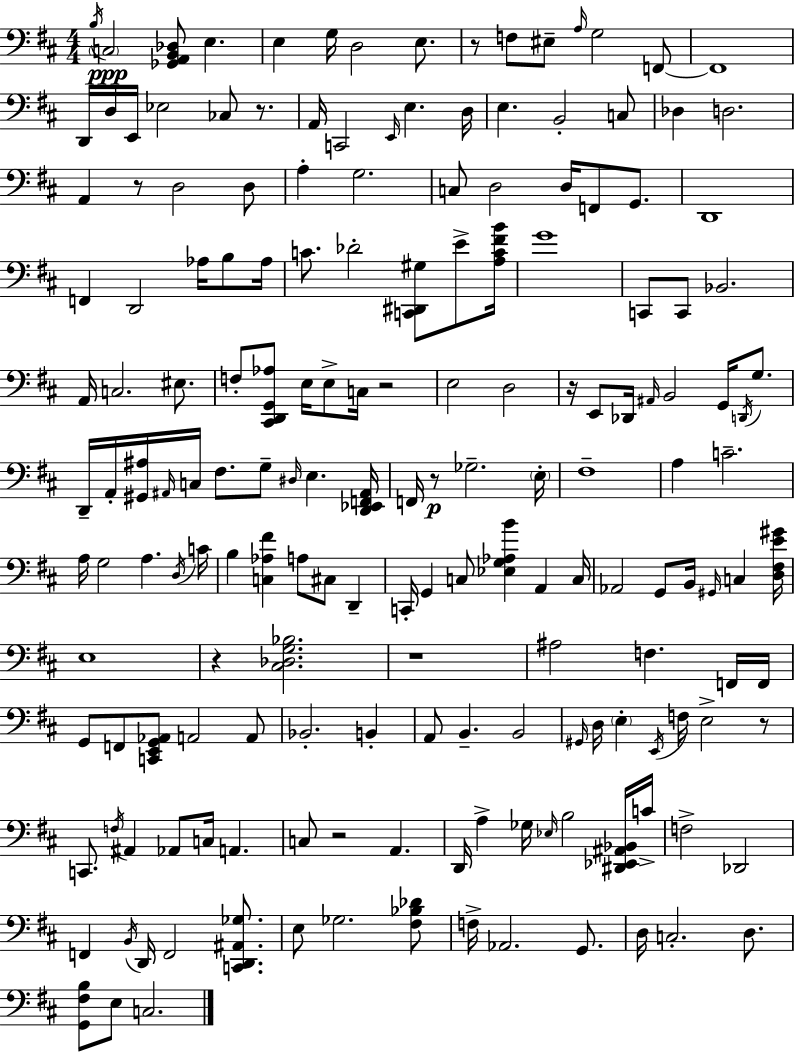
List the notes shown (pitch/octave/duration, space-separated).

{B3/s} C3/h [Gb2,A2,B2,Db3]/e E3/q. E3/q G3/s D3/h E3/e. R/e F3/e E#3/e {A3/s} G3/h F2/e F2/w D2/s D3/s E2/s Eb3/h Cb3/e R/e. A2/s C2/h {E2/s} E3/q. D3/s E3/q. B2/h C3/e Db3/q D3/h. A2/q R/e D3/h D3/e A3/q G3/h. C3/e D3/h D3/s F2/e G2/e. D2/w F2/q D2/h Ab3/s B3/e Ab3/s C4/e. Db4/h [C2,D#2,G#3]/e E4/e [A3,C4,F#4,B4]/s G4/w C2/e C2/e Bb2/h. A2/s C3/h. E#3/e. F3/e [C#2,D2,G2,Ab3]/e E3/s E3/e C3/s R/h E3/h D3/h R/s E2/e Db2/s {A#2/s} B2/h G2/s {D2/s} G3/e. D2/s A2/s [G#2,A#3]/s {A#2/s} C3/s F#3/e. G3/e {D#3/s} E3/q. [D2,Eb2,F2,A#2]/s F2/s R/e Gb3/h. E3/s F#3/w A3/q C4/h. A3/s G3/h A3/q. {D3/s} C4/s B3/q [C3,Ab3,F#4]/q A3/e C#3/e D2/q C2/s G2/q C3/e [Eb3,G3,Ab3,B4]/q A2/q C3/s Ab2/h G2/e B2/s {G#2/s} C3/q [D3,F#3,E4,G#4]/s E3/w R/q [C#3,Db3,G3,Bb3]/h. R/w A#3/h F3/q. F2/s F2/s G2/e F2/e [C2,E2,G2,Ab2]/e A2/h A2/e Bb2/h. B2/q A2/e B2/q. B2/h {G#2/s} D3/s E3/q {E2/s} F3/s E3/h R/e C2/e. {F3/s} A#2/q Ab2/e C3/s A2/q. C3/e R/h A2/q. D2/s A3/q Gb3/s {Eb3/s} B3/h [D#2,Eb2,A#2,Bb2]/s C4/s F3/h Db2/h F2/q {B2/s} D2/s F2/h [C2,D2,A#2,Gb3]/e. E3/e Gb3/h. [F#3,Bb3,Db4]/e F3/s Ab2/h. G2/e. D3/s C3/h. D3/e. [G2,F#3,B3]/e E3/e C3/h.